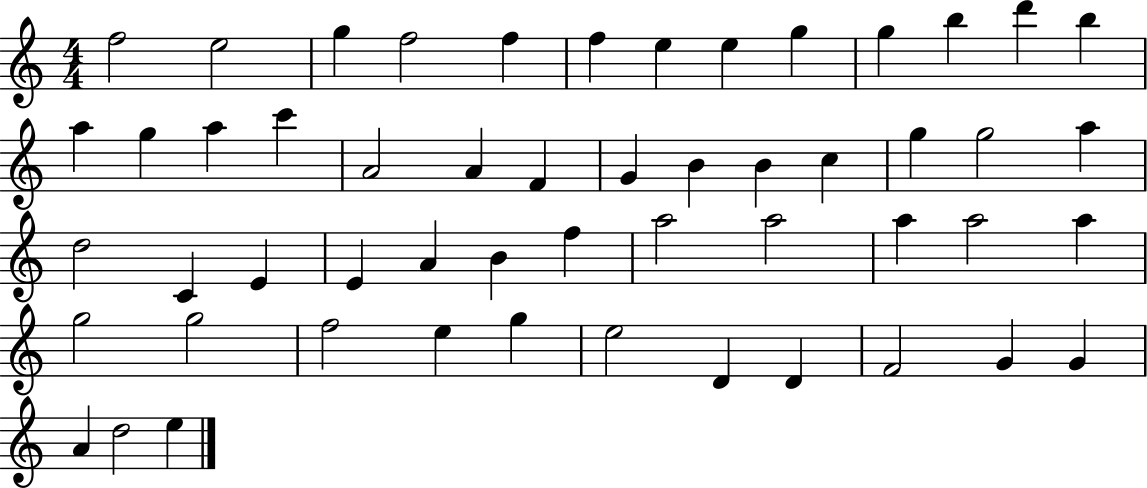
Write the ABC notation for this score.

X:1
T:
M:4/4
L:1/8
K:C
f4 e4 | g2 f4 f2 | f2 e2 e2 g2 | g2 b2 d'2 b2 |
a2 g2 a2 c'2 | A4 A2 F2 | G2 B2 B2 c2 | g2 g4 a2 |
d4 C2 E2 | E2 A2 B2 f2 | a4 a4 | a2 a4 a2 |
g4 g4 | f4 e2 g2 | e4 D2 D2 | F4 G2 G2 |
A2 d4 e2 |]